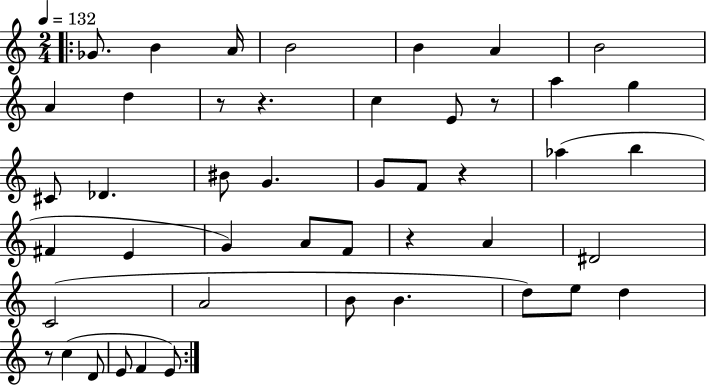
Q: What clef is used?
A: treble